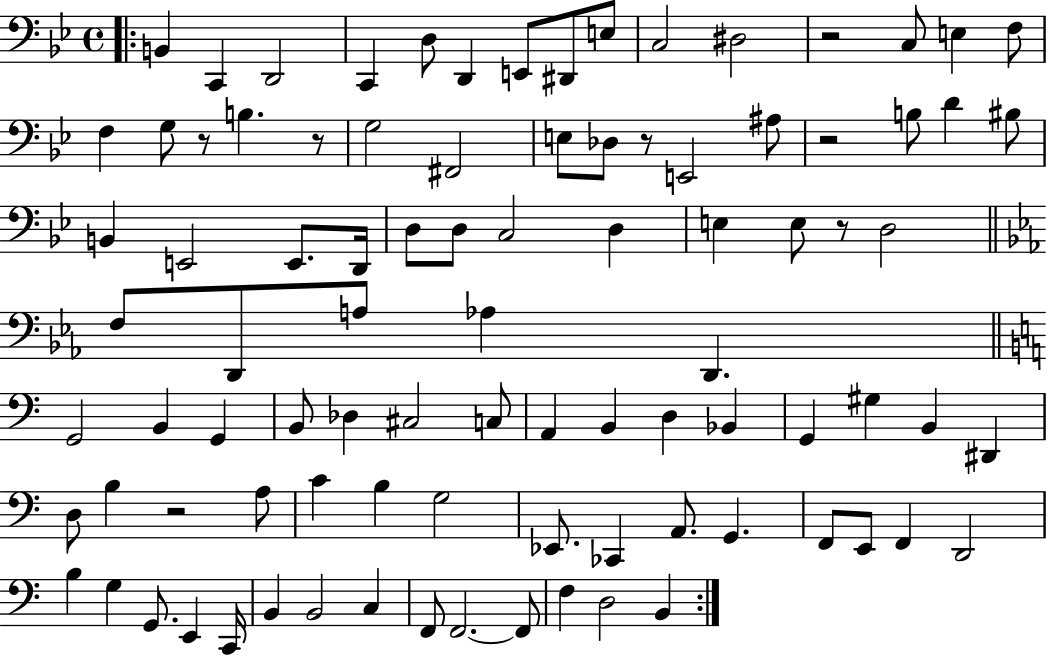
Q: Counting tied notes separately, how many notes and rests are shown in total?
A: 92